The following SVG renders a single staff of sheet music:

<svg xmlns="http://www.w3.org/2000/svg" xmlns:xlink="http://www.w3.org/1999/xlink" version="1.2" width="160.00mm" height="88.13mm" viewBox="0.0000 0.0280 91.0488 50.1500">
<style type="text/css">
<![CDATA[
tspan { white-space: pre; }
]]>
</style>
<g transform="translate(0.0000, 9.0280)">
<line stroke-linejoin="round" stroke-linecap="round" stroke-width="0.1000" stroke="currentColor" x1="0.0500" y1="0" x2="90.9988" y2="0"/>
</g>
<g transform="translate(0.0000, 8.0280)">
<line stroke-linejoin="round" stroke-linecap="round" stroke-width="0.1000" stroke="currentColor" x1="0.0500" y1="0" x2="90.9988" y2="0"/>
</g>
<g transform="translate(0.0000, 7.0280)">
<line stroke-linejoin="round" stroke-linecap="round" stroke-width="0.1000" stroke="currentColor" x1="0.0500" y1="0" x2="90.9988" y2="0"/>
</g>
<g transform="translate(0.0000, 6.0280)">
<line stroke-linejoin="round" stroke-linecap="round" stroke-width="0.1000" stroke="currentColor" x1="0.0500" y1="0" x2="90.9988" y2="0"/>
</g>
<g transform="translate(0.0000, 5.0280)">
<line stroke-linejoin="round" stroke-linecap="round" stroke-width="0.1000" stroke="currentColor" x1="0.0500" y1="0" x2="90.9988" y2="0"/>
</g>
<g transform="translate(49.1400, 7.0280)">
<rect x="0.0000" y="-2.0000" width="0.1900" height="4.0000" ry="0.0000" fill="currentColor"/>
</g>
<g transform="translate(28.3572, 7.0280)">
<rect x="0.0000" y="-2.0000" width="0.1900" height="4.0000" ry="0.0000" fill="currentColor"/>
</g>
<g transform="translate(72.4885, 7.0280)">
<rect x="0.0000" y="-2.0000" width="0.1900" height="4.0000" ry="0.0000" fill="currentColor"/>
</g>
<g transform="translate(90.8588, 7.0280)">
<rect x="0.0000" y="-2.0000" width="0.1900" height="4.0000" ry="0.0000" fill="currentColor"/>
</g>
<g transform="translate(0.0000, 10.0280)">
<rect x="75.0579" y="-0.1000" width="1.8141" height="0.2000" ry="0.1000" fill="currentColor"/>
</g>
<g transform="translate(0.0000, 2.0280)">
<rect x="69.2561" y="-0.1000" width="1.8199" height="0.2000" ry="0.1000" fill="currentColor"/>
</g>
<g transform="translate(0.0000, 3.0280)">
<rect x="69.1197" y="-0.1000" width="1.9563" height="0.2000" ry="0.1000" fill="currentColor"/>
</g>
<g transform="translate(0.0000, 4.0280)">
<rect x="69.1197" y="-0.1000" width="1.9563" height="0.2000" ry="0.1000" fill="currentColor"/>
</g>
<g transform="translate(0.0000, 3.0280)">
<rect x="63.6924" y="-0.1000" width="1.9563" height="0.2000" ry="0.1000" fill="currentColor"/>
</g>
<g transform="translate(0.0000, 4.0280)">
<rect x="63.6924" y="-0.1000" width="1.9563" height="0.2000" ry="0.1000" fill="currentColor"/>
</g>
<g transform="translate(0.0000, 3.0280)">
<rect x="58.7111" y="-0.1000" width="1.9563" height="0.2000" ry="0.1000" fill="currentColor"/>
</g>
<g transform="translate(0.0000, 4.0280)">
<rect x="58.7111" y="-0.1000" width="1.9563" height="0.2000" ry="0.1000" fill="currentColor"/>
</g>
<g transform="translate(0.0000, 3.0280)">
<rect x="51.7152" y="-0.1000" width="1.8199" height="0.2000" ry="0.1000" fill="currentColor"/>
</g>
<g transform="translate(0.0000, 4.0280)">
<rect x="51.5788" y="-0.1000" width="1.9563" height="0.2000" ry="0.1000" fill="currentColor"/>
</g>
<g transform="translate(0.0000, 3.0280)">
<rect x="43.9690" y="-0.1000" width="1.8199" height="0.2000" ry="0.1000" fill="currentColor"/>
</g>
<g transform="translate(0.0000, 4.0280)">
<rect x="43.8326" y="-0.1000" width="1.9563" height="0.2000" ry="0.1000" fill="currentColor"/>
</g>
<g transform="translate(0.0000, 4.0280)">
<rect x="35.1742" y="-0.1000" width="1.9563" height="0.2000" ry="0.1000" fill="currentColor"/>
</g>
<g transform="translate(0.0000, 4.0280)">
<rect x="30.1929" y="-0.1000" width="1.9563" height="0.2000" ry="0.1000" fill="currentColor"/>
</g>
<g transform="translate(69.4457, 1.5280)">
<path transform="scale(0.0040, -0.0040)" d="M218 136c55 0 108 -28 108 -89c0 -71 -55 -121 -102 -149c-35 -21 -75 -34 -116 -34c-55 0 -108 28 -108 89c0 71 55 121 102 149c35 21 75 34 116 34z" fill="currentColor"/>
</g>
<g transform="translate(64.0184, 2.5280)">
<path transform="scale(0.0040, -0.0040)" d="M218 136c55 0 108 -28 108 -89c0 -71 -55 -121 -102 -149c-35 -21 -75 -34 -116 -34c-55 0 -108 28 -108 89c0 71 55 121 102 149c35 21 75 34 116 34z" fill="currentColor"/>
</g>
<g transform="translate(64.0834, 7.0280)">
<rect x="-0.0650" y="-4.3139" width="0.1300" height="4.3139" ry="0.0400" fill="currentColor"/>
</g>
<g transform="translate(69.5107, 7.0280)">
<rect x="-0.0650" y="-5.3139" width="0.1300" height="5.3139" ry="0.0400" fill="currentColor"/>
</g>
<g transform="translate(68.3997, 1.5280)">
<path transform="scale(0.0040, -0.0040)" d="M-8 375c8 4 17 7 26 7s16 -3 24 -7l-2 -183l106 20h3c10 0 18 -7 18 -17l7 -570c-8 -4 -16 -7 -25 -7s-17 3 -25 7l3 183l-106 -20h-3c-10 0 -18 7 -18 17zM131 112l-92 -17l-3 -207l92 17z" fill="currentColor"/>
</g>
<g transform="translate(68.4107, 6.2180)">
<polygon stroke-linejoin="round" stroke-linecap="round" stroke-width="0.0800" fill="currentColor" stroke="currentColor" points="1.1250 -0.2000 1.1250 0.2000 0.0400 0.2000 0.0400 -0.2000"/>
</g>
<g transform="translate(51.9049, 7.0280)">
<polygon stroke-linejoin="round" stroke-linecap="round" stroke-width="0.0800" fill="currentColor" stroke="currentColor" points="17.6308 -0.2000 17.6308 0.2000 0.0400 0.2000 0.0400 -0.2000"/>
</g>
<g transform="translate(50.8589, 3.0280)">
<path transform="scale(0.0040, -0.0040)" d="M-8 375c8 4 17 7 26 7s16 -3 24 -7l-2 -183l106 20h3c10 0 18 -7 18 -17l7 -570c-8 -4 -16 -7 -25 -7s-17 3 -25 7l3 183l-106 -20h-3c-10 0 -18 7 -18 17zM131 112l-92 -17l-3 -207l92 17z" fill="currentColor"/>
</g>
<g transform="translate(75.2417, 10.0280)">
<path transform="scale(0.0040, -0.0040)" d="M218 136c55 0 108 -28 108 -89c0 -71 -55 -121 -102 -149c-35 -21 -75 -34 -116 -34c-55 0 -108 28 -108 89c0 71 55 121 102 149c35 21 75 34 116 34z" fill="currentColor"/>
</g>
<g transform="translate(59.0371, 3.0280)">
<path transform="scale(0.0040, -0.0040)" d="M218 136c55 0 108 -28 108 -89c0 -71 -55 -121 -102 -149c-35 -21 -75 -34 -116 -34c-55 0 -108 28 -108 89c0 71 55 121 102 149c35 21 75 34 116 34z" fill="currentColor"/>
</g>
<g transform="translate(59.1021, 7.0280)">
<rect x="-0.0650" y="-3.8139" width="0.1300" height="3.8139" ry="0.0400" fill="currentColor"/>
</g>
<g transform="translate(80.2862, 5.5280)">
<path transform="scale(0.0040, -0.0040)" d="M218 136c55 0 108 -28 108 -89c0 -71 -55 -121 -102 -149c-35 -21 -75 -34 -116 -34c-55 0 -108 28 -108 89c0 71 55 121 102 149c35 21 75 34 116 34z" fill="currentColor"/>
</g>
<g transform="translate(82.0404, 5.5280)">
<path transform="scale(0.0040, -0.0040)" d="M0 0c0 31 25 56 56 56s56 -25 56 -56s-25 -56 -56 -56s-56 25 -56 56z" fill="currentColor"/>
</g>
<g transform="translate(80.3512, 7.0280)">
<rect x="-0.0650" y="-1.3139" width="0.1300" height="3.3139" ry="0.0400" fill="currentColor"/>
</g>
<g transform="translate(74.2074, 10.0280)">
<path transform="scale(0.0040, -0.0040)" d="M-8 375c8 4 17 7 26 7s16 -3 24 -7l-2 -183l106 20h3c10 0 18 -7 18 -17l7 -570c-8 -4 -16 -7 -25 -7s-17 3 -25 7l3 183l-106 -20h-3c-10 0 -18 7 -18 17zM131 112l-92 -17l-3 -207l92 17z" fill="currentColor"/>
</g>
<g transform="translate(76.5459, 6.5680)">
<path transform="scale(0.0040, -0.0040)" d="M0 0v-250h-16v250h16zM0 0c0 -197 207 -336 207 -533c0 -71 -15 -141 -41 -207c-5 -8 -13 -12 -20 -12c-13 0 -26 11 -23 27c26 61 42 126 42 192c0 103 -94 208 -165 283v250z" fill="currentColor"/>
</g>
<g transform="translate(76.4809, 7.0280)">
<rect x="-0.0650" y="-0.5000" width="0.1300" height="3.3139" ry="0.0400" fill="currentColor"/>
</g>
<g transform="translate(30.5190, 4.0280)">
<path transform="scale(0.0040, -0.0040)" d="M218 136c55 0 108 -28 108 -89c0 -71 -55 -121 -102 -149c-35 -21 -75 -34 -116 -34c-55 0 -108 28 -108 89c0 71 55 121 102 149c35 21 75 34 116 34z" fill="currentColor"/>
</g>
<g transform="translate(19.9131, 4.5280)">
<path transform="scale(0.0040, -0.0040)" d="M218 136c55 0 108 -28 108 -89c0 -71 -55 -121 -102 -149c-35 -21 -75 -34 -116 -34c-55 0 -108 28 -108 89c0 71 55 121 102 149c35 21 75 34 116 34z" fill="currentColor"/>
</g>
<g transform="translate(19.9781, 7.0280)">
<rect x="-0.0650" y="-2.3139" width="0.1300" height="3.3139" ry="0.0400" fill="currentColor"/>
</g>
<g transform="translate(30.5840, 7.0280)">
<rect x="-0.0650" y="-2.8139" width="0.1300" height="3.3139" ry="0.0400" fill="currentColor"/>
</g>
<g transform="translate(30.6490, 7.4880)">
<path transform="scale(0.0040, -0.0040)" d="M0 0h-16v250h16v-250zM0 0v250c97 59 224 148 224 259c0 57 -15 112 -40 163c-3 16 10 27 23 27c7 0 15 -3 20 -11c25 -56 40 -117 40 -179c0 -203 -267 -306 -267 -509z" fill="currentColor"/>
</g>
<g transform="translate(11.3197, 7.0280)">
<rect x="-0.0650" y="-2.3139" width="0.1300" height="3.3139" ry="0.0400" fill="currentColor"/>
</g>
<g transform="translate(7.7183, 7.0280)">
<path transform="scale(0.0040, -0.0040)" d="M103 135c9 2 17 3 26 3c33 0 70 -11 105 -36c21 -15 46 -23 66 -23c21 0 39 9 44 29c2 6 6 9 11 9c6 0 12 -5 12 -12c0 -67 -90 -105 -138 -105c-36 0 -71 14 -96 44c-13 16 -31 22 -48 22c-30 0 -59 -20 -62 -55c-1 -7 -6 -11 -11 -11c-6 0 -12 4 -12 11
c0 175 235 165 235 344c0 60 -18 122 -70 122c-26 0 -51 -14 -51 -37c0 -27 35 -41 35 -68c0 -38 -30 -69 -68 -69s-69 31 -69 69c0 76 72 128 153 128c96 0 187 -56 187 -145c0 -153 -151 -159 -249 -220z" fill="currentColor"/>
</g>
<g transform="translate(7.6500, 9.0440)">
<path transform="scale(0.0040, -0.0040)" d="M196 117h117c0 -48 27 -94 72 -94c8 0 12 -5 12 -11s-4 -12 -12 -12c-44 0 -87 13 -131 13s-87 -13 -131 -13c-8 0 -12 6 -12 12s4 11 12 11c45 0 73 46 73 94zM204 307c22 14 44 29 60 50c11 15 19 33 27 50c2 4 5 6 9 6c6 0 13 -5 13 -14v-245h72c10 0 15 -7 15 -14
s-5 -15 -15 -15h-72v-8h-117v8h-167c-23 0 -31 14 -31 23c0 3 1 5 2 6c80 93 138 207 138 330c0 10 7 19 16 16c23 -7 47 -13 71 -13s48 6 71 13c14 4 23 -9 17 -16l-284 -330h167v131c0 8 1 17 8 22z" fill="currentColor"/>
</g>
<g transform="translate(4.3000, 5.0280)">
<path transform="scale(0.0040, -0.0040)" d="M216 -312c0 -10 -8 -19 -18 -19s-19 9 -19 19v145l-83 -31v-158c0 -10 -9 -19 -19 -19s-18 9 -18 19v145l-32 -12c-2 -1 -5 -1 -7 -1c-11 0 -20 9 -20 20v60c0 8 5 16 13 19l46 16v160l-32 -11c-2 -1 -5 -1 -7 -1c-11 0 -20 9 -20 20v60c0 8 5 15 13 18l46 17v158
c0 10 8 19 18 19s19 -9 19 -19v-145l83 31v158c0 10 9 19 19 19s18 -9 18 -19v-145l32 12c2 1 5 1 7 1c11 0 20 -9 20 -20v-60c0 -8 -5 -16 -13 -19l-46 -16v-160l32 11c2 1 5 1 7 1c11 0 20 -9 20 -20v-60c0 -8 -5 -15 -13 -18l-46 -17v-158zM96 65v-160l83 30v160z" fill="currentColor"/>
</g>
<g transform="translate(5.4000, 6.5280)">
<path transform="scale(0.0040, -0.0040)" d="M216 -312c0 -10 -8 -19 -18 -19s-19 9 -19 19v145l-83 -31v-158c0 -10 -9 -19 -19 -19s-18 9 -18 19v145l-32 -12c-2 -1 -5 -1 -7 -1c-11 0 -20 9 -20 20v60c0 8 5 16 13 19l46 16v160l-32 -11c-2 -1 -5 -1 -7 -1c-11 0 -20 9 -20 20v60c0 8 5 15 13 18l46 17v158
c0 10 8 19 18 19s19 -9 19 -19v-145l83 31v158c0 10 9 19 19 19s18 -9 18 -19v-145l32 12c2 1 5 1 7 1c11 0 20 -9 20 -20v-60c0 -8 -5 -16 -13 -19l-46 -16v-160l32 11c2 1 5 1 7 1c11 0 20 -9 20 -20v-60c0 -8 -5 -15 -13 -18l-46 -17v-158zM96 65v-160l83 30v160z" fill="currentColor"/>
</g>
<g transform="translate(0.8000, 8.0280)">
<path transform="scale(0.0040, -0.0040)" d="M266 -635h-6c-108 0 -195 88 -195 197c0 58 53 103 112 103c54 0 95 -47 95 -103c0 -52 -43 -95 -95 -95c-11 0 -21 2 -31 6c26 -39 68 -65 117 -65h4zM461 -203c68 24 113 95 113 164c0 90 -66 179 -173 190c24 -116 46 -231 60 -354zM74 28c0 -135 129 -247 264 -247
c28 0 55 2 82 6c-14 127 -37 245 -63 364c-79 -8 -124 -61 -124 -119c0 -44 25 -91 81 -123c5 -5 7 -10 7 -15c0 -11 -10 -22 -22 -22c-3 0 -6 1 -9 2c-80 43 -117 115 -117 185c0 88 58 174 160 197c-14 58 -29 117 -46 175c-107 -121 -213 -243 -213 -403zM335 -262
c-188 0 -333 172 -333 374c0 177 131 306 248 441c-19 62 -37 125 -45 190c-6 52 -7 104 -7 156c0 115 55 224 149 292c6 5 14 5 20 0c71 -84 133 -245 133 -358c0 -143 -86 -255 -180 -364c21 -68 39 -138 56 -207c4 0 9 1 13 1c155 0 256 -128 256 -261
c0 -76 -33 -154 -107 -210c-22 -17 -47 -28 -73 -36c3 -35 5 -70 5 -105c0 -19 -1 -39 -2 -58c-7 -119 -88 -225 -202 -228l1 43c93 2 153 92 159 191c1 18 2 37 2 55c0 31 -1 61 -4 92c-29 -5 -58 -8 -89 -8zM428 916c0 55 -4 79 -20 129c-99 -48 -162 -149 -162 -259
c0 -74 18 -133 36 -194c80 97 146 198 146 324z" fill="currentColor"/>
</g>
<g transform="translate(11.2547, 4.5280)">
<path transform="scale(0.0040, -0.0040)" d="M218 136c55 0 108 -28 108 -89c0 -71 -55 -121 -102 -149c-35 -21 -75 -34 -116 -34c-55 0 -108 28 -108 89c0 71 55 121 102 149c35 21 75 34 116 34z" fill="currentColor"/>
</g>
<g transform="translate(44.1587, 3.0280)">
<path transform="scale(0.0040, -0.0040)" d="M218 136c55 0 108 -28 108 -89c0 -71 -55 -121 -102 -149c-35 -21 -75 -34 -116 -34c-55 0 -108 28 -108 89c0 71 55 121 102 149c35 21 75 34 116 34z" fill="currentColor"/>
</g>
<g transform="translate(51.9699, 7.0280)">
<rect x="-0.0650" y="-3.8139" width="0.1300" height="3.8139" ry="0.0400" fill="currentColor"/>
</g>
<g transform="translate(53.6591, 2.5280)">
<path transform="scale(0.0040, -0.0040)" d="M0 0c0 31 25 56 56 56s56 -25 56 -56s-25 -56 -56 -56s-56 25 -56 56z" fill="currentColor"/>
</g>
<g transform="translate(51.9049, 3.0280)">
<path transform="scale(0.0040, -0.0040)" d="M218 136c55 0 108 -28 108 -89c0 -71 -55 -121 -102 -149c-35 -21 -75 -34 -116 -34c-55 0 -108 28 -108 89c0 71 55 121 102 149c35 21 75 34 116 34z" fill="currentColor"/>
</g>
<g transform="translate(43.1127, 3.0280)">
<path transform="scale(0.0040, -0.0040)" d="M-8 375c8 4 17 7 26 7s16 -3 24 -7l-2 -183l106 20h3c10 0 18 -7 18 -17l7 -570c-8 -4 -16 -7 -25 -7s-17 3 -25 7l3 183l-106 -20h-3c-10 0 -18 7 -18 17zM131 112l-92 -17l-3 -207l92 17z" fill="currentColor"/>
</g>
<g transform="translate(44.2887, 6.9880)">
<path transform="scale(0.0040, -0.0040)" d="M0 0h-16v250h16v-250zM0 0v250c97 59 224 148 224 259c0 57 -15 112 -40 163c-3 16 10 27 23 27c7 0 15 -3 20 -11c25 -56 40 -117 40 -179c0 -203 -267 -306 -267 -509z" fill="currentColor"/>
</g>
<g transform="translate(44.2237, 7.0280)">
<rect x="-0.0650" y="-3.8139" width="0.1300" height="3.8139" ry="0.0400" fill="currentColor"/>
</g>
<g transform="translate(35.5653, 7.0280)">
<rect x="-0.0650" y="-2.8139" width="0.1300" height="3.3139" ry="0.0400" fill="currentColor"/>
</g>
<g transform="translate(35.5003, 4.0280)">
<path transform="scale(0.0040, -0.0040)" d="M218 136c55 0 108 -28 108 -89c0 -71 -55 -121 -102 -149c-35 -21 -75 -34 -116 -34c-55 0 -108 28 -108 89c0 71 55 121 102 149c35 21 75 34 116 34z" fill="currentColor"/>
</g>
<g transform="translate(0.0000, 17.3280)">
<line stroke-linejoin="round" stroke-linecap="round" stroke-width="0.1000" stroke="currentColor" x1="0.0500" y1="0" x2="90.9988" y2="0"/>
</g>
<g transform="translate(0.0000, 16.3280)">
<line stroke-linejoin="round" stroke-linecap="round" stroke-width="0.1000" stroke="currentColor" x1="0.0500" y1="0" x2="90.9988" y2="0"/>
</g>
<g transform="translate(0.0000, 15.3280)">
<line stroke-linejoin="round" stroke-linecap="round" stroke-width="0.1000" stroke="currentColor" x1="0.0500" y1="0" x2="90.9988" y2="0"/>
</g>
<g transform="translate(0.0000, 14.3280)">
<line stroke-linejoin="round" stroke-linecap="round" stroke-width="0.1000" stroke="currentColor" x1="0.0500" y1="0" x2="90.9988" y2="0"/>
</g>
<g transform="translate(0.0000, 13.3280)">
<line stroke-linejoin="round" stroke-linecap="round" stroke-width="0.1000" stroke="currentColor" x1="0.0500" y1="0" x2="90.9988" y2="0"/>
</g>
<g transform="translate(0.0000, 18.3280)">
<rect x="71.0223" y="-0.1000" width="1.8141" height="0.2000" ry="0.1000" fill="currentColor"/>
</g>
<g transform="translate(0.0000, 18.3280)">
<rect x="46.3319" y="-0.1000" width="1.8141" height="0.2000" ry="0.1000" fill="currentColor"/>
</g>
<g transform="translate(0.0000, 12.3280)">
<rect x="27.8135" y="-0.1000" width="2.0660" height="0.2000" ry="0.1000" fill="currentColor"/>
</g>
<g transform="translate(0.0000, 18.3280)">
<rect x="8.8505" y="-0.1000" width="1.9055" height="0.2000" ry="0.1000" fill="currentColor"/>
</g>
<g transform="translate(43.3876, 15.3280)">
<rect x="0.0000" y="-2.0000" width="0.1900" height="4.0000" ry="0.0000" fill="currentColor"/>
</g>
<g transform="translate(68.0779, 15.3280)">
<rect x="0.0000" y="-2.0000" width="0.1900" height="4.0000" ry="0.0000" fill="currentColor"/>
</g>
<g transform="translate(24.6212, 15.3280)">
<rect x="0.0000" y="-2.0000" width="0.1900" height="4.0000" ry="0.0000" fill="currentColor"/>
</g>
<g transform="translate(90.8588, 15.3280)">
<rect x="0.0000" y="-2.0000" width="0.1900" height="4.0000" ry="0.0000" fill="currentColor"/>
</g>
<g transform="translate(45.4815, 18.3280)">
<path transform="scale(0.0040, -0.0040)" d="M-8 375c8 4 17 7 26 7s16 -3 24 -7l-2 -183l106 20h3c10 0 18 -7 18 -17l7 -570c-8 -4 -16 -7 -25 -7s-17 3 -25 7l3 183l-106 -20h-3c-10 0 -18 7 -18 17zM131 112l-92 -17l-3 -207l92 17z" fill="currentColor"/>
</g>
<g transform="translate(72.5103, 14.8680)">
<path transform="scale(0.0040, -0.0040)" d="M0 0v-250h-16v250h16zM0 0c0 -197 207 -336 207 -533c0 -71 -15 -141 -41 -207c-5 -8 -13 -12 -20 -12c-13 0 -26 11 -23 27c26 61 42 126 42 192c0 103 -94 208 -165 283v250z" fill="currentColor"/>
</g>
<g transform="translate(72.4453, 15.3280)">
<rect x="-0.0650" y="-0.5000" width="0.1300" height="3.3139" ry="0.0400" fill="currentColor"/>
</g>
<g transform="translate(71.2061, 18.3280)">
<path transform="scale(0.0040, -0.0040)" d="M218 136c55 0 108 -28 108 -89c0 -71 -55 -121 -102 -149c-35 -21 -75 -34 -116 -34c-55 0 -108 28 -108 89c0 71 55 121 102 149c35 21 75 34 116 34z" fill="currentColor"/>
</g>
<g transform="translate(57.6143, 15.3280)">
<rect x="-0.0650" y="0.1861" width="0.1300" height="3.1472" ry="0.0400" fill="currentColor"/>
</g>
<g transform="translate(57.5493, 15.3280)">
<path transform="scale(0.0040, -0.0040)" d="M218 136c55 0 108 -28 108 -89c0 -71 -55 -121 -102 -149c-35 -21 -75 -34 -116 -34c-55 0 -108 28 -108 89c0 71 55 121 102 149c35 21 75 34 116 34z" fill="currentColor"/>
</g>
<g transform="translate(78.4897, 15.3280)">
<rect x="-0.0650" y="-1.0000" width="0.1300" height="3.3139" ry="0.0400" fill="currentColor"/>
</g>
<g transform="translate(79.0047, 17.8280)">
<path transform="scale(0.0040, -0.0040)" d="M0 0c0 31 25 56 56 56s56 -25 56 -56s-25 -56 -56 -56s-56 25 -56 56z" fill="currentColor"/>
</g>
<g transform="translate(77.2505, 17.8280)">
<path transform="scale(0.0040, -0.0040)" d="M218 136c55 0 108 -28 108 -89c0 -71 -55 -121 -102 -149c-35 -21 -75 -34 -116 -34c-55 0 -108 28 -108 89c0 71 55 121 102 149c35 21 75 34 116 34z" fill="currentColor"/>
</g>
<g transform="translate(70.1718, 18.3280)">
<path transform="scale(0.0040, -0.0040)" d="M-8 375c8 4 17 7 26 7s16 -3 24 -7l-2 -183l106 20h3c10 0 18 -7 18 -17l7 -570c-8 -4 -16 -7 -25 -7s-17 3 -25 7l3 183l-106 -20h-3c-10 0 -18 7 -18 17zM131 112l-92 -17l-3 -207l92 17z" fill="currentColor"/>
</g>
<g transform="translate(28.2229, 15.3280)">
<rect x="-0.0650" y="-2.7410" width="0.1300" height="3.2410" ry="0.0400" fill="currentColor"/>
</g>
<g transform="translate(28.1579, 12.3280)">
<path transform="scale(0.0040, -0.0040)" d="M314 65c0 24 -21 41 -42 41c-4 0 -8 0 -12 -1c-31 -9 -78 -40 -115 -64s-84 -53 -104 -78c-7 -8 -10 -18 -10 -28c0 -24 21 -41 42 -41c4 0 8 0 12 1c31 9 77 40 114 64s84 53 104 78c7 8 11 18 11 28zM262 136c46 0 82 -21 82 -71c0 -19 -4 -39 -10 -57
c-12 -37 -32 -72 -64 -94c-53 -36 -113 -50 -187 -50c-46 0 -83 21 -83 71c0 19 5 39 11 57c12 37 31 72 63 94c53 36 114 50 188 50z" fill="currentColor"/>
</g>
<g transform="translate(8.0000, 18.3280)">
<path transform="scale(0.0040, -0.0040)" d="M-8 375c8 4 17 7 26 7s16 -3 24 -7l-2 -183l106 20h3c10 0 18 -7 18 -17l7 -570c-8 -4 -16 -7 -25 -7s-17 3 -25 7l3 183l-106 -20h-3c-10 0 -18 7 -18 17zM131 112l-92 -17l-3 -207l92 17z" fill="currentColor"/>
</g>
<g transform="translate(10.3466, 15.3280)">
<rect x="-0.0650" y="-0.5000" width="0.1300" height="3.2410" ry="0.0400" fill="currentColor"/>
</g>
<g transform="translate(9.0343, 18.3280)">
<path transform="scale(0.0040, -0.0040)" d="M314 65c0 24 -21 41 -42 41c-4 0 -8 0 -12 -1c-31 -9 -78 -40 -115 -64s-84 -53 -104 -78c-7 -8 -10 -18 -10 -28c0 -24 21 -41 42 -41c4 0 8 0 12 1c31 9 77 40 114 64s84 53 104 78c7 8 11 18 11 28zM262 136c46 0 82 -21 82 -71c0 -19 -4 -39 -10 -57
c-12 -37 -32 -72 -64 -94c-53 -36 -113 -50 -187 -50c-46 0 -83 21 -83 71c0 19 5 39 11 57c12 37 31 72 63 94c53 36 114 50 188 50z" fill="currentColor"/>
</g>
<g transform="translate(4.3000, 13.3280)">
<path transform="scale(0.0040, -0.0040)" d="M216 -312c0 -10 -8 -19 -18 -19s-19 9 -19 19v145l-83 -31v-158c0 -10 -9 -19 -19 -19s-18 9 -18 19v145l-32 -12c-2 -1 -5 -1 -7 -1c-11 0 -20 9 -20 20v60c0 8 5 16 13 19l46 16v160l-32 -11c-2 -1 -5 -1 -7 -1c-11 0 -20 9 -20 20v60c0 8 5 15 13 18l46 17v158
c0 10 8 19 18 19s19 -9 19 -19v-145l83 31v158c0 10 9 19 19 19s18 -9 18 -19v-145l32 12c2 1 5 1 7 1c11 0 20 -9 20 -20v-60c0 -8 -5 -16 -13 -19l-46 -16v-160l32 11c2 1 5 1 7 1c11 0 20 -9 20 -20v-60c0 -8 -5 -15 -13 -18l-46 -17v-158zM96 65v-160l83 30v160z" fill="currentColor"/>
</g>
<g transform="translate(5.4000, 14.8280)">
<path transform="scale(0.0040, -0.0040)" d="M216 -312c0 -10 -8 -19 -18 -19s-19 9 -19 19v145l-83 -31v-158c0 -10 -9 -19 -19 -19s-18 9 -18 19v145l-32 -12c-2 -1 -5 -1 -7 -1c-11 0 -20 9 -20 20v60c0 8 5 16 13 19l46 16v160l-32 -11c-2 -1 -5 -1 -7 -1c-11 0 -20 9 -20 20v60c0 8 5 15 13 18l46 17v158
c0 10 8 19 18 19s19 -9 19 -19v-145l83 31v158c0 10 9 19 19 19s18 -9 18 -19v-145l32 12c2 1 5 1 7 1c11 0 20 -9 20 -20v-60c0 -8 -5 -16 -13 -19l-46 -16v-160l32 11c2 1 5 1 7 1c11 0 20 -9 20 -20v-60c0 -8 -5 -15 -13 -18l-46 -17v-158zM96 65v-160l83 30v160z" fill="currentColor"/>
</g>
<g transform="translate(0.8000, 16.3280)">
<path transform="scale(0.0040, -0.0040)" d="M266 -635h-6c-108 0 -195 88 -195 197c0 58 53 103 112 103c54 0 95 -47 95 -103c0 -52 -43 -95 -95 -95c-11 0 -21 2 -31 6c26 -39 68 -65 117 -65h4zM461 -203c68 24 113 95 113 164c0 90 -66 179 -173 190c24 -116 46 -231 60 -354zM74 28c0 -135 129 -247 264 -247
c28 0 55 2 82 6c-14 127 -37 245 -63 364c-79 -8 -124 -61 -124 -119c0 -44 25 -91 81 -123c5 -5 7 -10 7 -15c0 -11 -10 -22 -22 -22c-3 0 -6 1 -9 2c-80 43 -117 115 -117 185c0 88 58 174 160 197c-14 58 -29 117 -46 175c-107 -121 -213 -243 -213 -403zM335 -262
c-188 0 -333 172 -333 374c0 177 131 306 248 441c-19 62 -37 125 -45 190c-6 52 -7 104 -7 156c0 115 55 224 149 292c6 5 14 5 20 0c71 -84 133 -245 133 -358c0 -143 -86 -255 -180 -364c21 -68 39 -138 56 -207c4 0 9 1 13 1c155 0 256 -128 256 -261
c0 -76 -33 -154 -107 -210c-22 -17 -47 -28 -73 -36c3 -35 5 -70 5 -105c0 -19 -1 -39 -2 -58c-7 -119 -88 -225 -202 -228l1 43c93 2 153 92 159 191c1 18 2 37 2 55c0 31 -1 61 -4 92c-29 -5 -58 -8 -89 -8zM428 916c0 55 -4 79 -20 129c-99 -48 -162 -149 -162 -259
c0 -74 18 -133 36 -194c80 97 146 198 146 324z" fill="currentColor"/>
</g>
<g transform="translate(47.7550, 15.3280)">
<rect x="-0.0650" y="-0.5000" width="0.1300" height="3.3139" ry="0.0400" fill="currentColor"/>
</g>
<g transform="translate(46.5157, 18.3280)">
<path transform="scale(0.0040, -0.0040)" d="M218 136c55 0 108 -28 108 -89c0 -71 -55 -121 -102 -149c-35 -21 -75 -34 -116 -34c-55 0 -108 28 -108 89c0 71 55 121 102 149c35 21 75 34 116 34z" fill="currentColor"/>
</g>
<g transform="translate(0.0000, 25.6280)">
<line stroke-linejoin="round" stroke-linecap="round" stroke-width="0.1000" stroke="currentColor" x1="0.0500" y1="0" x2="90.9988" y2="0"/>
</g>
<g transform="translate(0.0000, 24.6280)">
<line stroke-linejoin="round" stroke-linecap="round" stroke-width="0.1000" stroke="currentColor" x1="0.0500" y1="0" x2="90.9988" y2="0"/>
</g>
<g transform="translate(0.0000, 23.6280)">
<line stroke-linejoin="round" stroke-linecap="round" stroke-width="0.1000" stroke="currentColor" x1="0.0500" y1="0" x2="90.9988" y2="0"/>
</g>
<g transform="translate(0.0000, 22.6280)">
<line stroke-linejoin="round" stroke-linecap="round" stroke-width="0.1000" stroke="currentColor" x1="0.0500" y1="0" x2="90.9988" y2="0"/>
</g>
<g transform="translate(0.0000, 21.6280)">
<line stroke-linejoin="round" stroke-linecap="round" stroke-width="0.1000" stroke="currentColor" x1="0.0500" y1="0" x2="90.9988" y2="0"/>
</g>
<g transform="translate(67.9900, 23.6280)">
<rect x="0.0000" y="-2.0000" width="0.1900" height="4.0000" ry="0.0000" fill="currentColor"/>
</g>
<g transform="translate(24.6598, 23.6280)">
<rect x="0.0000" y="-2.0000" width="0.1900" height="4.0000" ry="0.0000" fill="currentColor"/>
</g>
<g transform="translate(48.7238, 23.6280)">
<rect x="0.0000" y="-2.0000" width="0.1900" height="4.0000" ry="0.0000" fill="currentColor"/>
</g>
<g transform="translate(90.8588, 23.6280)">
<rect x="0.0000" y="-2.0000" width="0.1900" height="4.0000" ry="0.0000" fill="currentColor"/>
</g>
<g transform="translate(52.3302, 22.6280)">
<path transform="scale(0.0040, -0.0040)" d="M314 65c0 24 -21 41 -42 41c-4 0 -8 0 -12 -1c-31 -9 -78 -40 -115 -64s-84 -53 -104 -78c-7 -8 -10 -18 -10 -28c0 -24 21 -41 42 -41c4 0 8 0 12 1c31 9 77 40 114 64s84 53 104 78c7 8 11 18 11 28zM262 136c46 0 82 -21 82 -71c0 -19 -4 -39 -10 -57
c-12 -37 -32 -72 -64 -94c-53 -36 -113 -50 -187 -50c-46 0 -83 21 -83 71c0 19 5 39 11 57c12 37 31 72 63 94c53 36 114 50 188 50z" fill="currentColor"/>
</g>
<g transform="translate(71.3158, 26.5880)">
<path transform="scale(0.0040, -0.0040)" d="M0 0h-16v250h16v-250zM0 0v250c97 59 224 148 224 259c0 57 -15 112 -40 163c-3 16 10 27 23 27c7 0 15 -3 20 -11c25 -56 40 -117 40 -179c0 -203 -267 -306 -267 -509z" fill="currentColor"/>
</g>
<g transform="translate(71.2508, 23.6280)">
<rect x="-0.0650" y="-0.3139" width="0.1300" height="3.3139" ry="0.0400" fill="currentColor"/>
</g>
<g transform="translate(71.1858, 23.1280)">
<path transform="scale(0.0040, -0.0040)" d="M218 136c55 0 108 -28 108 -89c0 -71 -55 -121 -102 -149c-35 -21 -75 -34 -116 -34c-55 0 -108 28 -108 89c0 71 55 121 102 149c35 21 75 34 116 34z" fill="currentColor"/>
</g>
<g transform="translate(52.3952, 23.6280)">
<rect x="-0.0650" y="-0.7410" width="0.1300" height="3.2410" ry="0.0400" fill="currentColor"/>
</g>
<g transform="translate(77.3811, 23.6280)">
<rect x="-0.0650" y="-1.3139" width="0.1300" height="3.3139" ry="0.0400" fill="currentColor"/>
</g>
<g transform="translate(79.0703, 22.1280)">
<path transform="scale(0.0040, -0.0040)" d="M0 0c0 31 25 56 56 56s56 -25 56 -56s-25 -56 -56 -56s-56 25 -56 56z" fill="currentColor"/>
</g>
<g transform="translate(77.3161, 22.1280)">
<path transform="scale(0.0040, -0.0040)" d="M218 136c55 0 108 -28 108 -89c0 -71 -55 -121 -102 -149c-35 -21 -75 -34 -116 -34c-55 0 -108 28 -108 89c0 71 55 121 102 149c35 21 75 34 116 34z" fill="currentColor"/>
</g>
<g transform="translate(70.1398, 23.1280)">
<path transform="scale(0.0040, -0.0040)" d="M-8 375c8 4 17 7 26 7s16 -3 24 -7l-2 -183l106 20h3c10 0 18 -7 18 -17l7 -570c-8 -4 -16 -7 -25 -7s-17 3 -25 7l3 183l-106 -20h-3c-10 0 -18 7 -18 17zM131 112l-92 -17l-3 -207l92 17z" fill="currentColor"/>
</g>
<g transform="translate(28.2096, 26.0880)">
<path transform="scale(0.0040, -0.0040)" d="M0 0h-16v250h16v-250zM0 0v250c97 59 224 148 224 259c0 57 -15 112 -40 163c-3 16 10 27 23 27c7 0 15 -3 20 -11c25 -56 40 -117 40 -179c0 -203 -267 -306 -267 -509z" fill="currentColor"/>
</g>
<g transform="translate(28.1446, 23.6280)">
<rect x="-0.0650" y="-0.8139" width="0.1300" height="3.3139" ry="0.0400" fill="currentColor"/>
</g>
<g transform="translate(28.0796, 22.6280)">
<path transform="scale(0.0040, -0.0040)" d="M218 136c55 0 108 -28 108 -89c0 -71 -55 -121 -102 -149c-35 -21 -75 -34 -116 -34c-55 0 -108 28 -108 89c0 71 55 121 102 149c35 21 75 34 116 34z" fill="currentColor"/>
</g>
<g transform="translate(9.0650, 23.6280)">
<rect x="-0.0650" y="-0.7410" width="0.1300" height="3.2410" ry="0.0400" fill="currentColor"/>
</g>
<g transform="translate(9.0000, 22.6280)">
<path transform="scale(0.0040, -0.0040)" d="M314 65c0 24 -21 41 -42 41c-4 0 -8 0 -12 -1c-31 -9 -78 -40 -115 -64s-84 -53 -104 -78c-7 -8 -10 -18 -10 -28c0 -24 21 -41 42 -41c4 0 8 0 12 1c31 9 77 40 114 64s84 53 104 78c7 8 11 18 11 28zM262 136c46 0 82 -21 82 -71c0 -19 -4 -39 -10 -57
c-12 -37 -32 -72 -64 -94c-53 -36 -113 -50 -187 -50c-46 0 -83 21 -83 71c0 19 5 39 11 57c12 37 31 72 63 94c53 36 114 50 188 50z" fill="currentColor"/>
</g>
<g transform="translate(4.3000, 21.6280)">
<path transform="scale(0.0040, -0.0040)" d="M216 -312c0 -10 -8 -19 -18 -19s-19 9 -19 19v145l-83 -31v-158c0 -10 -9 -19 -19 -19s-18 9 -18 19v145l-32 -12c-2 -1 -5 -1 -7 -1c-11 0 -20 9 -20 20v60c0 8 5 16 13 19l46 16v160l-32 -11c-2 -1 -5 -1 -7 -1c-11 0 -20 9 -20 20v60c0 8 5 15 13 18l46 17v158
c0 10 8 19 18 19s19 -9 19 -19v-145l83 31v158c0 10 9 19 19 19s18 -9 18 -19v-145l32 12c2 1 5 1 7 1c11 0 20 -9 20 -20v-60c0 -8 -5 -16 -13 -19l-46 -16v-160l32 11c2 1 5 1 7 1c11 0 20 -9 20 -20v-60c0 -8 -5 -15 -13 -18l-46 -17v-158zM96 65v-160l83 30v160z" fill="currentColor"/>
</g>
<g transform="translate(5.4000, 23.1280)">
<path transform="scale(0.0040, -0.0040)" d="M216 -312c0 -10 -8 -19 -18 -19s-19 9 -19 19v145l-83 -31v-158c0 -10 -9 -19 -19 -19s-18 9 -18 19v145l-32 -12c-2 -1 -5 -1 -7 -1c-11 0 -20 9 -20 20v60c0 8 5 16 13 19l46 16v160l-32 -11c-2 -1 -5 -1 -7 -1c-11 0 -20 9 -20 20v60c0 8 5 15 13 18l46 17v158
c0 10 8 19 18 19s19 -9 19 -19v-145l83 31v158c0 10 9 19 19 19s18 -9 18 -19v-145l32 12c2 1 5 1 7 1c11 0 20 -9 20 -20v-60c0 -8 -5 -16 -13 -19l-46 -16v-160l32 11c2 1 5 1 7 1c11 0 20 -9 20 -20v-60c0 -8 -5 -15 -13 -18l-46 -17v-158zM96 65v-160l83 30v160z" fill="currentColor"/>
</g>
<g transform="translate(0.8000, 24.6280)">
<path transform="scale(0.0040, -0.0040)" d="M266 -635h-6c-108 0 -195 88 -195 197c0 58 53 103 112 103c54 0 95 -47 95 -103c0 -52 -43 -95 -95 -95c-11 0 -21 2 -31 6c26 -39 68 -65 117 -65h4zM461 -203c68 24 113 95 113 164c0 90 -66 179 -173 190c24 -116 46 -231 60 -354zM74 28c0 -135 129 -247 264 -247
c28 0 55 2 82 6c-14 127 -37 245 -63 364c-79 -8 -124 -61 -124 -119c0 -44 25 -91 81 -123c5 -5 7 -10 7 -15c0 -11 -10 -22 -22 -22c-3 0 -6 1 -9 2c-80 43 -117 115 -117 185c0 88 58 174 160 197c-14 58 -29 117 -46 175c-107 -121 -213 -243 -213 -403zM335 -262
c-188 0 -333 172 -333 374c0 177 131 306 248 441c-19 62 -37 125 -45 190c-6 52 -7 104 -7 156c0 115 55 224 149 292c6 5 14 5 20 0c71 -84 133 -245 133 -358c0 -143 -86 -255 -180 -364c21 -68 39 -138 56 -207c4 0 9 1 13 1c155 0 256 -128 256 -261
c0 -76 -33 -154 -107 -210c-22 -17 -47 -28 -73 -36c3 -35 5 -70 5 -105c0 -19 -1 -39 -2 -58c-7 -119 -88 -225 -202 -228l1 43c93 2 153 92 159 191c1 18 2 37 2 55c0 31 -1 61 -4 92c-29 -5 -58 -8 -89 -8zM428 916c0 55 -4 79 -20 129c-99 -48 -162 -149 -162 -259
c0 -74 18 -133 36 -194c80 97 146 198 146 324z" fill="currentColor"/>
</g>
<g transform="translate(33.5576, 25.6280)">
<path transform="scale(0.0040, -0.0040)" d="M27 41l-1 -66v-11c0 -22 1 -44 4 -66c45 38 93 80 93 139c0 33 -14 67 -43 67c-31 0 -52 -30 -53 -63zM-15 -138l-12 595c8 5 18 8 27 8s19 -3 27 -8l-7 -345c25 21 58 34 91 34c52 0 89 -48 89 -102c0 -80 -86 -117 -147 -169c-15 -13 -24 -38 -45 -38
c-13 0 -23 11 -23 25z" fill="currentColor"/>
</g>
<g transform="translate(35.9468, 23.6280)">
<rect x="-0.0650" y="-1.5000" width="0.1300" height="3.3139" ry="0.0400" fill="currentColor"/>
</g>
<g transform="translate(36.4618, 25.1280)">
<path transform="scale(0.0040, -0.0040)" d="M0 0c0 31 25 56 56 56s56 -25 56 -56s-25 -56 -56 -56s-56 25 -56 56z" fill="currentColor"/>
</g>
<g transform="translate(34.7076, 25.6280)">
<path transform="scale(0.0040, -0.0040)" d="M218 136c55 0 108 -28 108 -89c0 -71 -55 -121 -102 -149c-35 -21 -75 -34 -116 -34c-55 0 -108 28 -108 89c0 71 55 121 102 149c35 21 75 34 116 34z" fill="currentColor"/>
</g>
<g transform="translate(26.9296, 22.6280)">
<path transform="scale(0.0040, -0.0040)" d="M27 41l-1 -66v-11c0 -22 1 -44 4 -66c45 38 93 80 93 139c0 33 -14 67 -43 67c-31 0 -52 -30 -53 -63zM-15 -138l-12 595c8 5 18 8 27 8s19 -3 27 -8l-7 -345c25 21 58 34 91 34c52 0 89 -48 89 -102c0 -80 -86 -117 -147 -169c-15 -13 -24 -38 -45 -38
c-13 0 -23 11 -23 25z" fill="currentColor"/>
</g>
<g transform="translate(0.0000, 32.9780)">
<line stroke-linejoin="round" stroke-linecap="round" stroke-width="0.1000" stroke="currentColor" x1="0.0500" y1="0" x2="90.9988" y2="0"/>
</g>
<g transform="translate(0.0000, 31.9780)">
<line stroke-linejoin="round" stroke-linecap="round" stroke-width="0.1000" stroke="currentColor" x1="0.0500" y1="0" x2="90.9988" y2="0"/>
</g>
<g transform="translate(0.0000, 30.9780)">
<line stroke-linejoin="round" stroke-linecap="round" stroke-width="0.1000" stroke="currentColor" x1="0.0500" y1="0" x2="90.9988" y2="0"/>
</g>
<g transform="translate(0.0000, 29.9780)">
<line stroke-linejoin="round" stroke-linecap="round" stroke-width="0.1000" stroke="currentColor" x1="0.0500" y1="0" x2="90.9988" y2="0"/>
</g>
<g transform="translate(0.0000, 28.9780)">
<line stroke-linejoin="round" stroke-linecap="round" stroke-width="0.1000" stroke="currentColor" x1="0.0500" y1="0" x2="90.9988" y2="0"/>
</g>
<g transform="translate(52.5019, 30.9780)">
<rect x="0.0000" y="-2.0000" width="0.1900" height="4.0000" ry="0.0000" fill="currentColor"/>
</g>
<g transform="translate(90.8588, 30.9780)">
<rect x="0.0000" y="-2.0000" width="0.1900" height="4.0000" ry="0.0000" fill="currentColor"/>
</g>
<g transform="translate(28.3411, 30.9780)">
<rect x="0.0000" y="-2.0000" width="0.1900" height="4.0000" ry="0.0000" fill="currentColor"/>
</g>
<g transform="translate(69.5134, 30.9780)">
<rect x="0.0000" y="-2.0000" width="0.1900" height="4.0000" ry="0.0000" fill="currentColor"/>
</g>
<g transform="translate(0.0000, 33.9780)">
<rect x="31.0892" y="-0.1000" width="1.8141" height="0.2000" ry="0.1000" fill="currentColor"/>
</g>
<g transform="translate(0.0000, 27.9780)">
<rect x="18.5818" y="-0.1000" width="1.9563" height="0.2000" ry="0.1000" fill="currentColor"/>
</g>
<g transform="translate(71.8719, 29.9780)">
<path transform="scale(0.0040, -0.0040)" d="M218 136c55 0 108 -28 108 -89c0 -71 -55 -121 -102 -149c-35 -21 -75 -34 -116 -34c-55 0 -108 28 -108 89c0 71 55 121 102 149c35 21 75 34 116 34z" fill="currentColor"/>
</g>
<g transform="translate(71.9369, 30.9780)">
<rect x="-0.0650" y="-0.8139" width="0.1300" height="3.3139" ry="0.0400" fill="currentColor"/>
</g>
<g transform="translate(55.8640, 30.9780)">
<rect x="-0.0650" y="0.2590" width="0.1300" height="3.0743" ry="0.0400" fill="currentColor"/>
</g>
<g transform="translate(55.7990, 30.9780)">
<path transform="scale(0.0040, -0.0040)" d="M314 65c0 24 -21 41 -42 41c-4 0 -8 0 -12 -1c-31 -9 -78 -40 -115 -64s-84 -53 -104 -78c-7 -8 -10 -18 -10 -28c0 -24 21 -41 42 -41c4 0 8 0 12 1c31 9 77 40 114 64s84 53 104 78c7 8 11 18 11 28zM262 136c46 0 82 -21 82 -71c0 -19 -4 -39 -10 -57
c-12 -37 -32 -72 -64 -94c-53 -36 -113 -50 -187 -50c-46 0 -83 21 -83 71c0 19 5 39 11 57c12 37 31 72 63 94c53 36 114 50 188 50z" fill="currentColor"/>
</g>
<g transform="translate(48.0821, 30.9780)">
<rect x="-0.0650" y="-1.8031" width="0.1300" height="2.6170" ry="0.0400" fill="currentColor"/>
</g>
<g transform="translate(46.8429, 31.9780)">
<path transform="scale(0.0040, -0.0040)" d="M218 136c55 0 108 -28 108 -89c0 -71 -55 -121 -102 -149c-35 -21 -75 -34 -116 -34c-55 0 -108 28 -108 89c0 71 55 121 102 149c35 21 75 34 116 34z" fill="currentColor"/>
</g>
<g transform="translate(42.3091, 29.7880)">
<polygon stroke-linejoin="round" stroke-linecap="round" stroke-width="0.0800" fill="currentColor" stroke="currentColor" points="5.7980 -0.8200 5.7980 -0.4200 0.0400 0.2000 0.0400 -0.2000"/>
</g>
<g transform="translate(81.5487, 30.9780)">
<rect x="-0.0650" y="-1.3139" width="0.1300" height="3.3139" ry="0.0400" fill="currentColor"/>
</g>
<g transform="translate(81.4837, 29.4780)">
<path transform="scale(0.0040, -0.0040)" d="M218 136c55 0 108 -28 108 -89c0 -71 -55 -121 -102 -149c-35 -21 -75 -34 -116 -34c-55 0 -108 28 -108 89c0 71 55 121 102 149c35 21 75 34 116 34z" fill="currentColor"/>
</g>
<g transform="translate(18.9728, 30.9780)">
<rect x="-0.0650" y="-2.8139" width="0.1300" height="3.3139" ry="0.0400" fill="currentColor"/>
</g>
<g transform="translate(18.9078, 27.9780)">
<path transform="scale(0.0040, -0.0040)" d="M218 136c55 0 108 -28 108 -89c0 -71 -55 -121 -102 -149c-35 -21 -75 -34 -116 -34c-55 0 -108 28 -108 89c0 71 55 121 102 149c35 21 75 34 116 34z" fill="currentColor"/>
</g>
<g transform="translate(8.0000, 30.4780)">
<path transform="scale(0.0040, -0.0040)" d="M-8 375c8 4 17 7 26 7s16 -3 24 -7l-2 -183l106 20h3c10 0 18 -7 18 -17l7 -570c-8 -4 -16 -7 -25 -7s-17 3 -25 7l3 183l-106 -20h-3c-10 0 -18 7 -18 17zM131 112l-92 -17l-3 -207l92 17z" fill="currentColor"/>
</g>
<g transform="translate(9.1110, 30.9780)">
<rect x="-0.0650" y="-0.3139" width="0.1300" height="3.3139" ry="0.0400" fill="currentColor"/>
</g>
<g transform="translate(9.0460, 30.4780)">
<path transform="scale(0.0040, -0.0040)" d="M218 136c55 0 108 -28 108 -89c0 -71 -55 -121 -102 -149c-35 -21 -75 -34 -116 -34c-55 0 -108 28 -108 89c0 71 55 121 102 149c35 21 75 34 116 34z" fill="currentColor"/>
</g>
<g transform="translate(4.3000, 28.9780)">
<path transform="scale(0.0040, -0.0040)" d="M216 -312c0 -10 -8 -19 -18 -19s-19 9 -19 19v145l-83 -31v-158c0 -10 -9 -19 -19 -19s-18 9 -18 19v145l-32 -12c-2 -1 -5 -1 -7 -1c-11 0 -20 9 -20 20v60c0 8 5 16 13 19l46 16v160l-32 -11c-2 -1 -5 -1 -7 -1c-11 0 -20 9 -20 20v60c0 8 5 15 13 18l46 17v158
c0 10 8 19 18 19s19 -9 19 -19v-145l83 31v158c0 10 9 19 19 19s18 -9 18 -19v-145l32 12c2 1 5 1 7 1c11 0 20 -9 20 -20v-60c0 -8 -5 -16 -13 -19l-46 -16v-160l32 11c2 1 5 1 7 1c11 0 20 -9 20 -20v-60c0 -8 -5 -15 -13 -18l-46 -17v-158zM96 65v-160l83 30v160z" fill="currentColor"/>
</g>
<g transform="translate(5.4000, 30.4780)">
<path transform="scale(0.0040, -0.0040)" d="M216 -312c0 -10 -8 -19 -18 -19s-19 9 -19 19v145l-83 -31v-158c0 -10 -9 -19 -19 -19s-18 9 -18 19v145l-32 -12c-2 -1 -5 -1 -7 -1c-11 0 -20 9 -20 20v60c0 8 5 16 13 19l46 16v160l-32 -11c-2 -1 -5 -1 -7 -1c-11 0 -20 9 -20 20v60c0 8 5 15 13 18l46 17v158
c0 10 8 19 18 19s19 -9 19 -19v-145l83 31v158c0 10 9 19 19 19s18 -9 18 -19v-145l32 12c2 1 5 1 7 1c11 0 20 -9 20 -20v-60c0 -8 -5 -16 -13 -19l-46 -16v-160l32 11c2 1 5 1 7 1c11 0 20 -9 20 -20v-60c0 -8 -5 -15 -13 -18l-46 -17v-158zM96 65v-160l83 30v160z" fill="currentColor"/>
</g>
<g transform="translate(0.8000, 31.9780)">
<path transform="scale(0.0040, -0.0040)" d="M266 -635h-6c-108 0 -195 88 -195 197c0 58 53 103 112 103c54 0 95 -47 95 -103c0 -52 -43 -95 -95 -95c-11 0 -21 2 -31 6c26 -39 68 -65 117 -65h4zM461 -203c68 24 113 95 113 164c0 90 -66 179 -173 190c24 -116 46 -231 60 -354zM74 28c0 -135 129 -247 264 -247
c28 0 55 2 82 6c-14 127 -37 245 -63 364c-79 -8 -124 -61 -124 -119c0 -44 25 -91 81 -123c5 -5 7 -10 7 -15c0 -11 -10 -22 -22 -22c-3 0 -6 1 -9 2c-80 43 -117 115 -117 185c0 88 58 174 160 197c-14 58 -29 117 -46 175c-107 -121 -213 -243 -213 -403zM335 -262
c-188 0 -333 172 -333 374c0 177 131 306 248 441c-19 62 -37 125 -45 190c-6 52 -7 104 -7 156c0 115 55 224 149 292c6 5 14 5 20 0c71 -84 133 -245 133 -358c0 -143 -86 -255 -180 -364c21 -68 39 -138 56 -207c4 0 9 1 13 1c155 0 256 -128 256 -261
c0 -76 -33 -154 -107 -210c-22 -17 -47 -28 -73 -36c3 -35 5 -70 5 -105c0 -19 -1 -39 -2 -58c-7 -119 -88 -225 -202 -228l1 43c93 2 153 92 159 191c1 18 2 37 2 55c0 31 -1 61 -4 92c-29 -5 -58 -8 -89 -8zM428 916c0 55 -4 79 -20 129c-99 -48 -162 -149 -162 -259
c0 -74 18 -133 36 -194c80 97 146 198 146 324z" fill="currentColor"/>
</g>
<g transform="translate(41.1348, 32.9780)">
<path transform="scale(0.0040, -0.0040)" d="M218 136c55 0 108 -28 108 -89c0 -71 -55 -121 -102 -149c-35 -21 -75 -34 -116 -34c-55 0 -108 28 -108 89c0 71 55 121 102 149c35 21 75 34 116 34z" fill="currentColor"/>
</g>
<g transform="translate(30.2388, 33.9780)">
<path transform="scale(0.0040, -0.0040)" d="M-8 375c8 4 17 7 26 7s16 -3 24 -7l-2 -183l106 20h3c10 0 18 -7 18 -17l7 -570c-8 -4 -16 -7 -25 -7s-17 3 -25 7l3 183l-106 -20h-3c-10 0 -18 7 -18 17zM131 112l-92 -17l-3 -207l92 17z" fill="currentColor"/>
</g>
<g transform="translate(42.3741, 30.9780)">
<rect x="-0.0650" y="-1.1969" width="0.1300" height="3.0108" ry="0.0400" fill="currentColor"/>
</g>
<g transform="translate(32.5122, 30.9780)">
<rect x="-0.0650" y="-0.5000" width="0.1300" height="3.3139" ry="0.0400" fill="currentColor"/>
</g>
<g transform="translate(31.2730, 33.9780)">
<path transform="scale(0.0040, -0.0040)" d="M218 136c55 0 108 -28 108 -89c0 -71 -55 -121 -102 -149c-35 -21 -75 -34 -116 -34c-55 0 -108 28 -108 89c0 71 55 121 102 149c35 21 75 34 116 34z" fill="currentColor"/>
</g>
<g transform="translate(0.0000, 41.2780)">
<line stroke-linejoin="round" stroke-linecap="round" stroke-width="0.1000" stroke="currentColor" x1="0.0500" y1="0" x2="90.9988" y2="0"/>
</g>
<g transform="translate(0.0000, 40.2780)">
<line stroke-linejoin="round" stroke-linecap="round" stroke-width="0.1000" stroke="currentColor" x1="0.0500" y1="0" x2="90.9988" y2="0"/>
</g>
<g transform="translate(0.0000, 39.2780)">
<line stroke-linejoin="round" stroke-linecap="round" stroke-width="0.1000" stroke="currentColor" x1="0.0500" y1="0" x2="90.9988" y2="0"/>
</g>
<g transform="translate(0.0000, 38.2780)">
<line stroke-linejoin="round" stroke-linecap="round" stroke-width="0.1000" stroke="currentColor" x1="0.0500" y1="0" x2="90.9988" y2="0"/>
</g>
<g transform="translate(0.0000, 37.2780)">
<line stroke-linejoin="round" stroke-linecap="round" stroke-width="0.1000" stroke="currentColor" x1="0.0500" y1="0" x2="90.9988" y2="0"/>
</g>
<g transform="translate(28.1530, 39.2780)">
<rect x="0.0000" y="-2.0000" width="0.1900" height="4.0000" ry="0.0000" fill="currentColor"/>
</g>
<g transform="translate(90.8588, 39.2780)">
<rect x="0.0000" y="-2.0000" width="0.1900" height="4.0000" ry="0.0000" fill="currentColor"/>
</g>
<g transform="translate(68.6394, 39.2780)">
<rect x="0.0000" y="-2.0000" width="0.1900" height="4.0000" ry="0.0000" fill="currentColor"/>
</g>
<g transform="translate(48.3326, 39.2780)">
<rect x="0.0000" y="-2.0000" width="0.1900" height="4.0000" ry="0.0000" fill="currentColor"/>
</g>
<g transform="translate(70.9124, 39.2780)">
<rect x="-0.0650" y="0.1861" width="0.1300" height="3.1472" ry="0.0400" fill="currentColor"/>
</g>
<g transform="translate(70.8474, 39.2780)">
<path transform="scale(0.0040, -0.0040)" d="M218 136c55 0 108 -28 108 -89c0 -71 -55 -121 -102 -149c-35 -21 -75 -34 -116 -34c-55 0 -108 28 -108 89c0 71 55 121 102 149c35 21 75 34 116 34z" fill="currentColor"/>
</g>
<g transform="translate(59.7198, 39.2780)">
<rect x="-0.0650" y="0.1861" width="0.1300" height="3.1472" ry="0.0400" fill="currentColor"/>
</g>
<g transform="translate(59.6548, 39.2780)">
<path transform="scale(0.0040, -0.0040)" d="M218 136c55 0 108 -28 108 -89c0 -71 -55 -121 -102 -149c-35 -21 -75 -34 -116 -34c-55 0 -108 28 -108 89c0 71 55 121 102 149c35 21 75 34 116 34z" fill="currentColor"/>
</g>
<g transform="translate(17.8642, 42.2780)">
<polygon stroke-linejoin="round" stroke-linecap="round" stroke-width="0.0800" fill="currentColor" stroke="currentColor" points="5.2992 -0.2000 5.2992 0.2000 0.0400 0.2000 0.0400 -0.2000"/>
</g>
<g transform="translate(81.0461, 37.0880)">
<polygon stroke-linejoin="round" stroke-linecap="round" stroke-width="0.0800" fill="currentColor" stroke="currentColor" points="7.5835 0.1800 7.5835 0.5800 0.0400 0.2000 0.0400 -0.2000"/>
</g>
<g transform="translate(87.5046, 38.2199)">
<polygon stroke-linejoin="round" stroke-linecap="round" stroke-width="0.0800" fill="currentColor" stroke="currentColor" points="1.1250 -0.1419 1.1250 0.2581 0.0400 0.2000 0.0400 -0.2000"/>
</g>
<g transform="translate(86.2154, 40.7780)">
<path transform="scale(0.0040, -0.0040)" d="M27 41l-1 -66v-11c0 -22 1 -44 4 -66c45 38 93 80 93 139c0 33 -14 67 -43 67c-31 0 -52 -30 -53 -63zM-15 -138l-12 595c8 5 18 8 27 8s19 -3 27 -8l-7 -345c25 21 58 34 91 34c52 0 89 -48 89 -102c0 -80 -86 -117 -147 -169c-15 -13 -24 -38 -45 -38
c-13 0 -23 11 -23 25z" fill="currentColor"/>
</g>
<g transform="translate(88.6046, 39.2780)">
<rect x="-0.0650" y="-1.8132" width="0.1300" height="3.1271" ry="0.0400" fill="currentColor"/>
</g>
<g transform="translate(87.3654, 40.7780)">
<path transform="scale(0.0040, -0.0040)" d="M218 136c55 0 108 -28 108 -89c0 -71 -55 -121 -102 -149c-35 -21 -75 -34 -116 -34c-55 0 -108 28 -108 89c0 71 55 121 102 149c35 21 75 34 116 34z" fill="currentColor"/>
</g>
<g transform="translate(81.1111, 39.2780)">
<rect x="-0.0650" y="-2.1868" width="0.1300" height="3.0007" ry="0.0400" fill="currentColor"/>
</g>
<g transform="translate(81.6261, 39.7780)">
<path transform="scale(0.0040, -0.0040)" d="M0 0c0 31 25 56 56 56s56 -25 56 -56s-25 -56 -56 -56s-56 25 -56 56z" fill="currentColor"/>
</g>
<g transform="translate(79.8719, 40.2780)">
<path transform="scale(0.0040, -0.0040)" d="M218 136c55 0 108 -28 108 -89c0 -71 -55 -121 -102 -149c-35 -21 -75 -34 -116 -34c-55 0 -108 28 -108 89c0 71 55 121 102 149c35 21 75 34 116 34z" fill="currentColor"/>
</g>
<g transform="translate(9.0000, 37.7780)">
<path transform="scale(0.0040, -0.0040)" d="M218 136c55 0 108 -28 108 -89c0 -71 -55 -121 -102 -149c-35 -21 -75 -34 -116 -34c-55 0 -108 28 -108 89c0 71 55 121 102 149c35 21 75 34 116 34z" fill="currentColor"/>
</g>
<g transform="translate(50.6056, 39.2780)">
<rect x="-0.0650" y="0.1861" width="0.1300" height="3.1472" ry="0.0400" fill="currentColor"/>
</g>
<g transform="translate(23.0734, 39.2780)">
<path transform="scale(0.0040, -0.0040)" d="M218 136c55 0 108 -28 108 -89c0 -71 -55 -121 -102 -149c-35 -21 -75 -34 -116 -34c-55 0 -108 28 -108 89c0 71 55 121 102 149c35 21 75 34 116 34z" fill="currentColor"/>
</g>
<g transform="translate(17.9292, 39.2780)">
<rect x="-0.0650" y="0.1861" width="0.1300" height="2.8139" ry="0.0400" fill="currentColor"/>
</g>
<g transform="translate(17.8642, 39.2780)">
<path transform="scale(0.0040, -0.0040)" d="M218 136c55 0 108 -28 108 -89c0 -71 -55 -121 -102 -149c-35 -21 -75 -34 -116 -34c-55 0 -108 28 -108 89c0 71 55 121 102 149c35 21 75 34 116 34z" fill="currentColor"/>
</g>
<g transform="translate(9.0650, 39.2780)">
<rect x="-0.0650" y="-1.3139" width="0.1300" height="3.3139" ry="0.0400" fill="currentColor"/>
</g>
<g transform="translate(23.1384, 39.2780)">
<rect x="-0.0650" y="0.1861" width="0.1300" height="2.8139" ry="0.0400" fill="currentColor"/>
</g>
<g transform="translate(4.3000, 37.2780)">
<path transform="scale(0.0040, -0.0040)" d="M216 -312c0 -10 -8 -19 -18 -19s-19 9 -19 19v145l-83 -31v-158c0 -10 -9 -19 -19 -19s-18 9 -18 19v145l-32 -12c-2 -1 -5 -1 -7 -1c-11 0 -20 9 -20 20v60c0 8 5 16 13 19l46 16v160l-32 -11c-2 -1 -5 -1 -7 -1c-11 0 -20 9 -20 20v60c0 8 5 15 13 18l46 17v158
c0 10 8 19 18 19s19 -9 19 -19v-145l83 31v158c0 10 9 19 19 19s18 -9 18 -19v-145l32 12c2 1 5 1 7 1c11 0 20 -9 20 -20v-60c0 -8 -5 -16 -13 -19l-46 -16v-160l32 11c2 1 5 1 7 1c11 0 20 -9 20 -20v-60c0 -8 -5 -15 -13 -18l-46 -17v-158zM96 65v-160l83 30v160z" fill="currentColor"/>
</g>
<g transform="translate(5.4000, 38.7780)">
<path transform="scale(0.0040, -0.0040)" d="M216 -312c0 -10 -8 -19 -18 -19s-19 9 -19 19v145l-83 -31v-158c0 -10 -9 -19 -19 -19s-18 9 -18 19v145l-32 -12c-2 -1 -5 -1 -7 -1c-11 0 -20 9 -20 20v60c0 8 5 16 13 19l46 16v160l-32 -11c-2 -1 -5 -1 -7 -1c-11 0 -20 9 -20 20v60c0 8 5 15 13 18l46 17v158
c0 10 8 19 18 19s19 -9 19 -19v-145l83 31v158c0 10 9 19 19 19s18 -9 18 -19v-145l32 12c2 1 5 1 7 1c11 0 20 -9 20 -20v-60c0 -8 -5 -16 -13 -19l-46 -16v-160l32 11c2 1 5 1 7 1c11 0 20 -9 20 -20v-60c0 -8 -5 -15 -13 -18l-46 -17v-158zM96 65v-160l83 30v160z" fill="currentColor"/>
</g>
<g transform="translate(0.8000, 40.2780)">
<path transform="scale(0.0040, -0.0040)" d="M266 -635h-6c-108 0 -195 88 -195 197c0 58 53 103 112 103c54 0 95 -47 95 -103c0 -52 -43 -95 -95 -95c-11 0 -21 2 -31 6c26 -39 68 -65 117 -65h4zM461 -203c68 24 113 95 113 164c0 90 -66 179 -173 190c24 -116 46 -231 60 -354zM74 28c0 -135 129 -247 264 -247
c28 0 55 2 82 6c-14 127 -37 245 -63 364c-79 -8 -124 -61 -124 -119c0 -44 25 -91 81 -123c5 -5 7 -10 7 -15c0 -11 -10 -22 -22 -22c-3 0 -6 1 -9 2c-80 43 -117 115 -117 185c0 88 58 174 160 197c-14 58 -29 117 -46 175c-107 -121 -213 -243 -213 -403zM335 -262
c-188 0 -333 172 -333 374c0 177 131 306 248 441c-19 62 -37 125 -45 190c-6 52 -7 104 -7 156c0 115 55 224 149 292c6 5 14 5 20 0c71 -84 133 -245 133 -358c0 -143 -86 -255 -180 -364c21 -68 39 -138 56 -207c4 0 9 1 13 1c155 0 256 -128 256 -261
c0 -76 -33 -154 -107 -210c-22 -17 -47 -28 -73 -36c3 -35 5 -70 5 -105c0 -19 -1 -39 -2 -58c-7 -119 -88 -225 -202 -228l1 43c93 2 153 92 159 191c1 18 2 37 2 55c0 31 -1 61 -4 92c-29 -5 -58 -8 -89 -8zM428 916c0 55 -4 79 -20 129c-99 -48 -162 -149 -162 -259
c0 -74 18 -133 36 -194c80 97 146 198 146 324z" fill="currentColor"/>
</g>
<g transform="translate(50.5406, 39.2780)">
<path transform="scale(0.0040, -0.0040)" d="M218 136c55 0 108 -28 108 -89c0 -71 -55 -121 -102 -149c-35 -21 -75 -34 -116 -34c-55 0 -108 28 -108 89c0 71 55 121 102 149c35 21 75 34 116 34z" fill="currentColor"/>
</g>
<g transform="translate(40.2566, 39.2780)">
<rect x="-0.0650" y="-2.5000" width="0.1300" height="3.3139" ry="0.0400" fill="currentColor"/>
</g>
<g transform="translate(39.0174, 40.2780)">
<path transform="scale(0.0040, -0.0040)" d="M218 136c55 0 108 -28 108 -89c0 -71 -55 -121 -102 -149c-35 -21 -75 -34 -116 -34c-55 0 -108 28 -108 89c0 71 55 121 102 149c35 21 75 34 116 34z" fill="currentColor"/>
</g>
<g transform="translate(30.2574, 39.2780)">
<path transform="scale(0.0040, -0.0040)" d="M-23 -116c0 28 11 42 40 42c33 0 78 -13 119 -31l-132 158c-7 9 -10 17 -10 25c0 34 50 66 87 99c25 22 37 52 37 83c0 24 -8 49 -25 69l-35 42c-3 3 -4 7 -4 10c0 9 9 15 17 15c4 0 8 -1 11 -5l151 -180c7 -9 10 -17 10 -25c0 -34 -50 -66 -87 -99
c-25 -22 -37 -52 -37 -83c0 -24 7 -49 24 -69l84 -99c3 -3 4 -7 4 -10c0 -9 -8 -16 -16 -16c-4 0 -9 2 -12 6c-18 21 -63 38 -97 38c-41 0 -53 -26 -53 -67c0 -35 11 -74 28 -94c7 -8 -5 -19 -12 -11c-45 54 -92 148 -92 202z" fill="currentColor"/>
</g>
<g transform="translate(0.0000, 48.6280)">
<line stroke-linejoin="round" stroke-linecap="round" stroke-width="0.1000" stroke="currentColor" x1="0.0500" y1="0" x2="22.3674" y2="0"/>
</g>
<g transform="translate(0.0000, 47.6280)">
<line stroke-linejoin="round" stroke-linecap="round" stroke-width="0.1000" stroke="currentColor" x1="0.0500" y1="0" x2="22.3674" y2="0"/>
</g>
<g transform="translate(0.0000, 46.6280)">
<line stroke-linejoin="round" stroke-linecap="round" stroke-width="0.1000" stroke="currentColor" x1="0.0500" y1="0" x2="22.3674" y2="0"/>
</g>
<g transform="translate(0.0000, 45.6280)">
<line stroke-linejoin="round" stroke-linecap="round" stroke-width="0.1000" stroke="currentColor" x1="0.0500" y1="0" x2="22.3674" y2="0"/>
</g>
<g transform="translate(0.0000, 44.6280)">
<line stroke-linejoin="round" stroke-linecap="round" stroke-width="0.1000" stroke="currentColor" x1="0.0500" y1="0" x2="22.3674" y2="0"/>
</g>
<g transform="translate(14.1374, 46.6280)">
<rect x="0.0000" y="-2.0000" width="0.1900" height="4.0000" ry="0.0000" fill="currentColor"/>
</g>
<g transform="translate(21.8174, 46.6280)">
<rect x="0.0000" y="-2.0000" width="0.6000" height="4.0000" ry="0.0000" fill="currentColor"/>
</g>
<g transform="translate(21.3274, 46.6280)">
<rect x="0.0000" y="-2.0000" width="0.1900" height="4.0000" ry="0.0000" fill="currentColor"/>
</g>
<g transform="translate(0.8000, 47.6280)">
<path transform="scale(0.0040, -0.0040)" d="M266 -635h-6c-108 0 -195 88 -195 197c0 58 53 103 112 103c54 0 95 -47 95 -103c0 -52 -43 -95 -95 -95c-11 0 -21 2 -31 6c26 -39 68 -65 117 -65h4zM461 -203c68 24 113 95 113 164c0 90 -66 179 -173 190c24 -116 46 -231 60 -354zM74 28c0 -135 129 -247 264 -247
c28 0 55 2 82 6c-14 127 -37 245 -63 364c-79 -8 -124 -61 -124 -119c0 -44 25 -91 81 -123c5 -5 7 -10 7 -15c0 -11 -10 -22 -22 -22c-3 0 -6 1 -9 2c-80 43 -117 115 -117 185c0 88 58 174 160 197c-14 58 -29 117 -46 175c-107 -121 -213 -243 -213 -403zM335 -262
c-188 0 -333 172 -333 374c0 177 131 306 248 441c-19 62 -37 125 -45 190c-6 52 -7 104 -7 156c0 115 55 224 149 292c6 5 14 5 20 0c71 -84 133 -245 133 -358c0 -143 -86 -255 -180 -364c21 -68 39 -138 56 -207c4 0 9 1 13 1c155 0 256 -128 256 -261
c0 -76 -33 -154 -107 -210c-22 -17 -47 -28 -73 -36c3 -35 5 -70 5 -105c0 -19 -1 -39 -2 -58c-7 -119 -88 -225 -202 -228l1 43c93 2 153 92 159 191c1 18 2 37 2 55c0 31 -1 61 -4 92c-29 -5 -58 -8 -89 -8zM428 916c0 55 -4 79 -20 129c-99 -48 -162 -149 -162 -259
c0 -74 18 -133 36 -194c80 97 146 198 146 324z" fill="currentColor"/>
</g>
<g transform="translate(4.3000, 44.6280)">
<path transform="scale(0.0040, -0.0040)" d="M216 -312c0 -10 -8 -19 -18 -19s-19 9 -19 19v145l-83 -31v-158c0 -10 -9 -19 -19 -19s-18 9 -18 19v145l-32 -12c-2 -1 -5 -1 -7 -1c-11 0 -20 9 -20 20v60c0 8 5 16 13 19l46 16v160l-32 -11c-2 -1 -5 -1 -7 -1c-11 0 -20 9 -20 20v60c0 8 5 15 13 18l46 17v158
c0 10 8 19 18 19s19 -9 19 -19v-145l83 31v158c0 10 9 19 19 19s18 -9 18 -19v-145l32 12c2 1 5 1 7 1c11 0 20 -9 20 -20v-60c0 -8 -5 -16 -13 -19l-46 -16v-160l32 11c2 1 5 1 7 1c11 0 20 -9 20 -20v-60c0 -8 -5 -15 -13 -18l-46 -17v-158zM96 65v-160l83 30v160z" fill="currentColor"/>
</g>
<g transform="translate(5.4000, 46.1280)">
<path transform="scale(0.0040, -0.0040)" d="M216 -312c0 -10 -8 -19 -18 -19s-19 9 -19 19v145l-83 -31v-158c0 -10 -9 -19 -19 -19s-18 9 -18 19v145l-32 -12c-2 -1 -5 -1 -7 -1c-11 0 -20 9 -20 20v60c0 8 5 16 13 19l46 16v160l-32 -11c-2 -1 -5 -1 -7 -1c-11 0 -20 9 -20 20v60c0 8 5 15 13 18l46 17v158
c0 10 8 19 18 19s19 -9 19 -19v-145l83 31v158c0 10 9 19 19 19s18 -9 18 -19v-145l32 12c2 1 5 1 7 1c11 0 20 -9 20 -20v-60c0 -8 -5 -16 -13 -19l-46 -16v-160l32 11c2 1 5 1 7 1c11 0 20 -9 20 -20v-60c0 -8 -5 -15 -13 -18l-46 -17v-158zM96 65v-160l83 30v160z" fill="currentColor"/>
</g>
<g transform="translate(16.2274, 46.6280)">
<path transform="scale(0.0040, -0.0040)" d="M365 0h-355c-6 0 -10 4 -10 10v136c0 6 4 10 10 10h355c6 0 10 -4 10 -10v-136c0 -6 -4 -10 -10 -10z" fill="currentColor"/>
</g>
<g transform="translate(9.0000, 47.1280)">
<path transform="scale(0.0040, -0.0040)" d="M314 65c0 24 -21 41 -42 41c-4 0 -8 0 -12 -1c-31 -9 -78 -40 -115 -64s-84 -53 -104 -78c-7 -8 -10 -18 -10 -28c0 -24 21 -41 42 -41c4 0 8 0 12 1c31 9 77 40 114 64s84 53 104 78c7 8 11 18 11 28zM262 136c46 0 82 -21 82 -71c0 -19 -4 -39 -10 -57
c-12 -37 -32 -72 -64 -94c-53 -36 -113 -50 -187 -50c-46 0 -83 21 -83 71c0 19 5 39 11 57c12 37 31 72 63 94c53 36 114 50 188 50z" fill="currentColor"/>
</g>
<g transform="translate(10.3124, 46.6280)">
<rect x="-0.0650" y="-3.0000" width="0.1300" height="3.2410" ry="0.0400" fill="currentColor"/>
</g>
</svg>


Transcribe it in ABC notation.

X:1
T:
M:2/4
L:1/8
K:D
g2 g2 | a a2 =c' | =c'3/2 =c' d' =f'/2 | =C e3 |
=C4 | a4 | =C2 B2 | =C D3 |
d4 | _d _E3 | d4 | =c e3 |
=c2 a2 | =C2 E G | B4 | d2 e2 |
e2 B B | z2 G2 | B2 B2 | B2 G3/2 _F/2 |
A4 | z4 |]